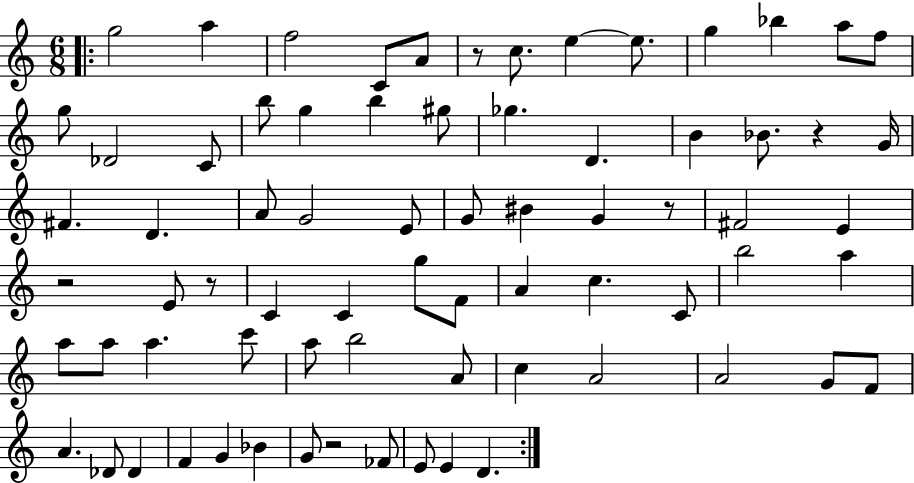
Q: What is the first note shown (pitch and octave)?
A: G5